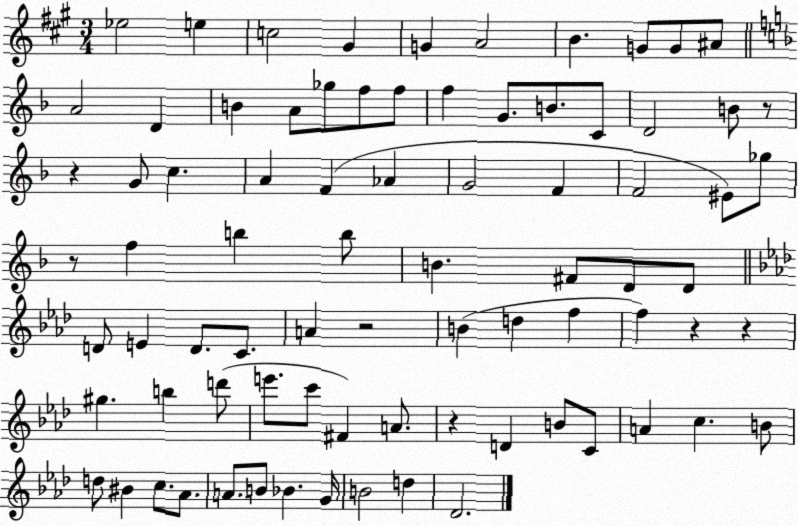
X:1
T:
M:3/4
L:1/8
K:A
_e4 =e2 | =c4 G2 | =G2 A4 | B3 =G =G ^A ||
K:F
A4 D2 | =B2 A _g f f | f2 G3/2 =B3/2 C | D4 =B z |
z2 G c3 | A2 (F2 _A2 | G4 F2 | F4 ^E) _g |
z f2 =b2 =b | =B3 ^F D D ||
K:Ab
=D =E2 =D3/2 C3/2 | =A2 z4 | (=B2 =d2 f2 | f2) z2 z2 |
^g3 =b2 (=d' | =e'3/2 c' ^F2) =A3/2 | z2 =D2 =B C | =A2 c3 =B |
=d ^B2 c3/2 A3/2 | =A3/2 =B _B3 G/2 | =B4 =d2 | D6 |]